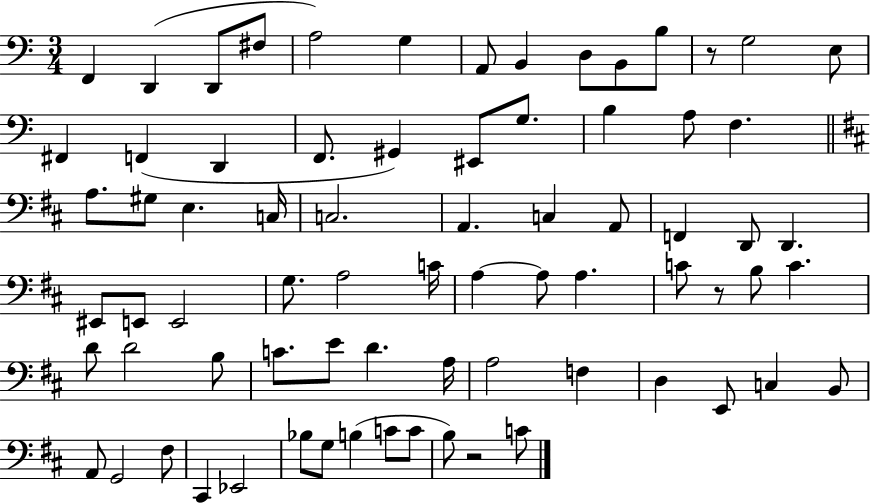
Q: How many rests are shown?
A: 3